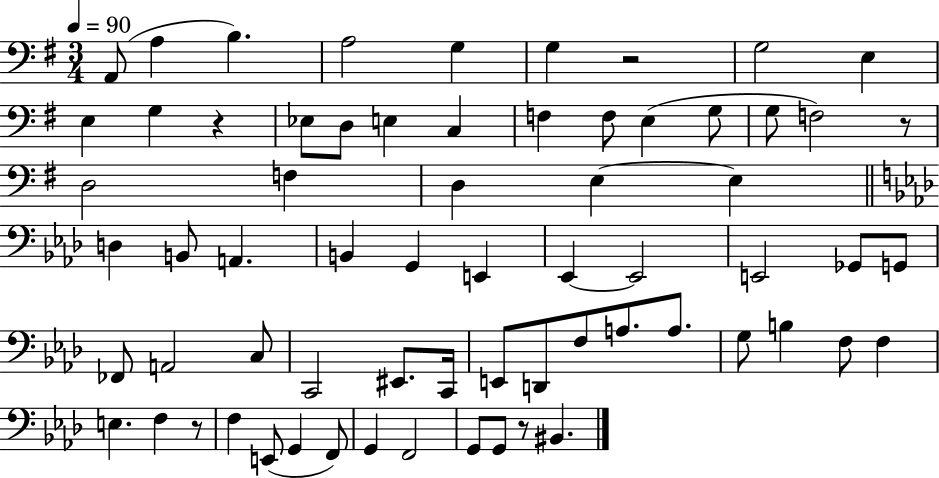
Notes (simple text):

A2/e A3/q B3/q. A3/h G3/q G3/q R/h G3/h E3/q E3/q G3/q R/q Eb3/e D3/e E3/q C3/q F3/q F3/e E3/q G3/e G3/e F3/h R/e D3/h F3/q D3/q E3/q E3/q D3/q B2/e A2/q. B2/q G2/q E2/q Eb2/q Eb2/h E2/h Gb2/e G2/e Fb2/e A2/h C3/e C2/h E#2/e. C2/s E2/e D2/e F3/e A3/e. A3/e. G3/e B3/q F3/e F3/q E3/q. F3/q R/e F3/q E2/e G2/q F2/e G2/q F2/h G2/e G2/e R/e B#2/q.